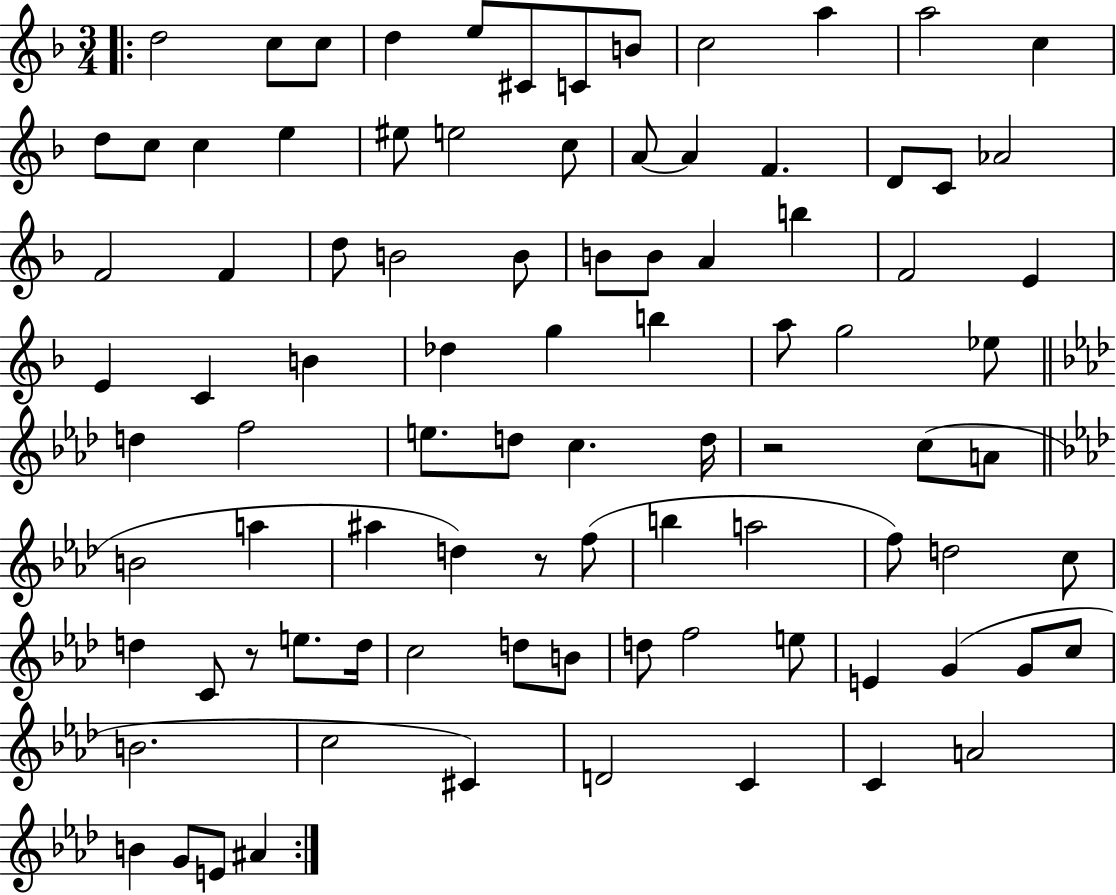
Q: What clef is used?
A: treble